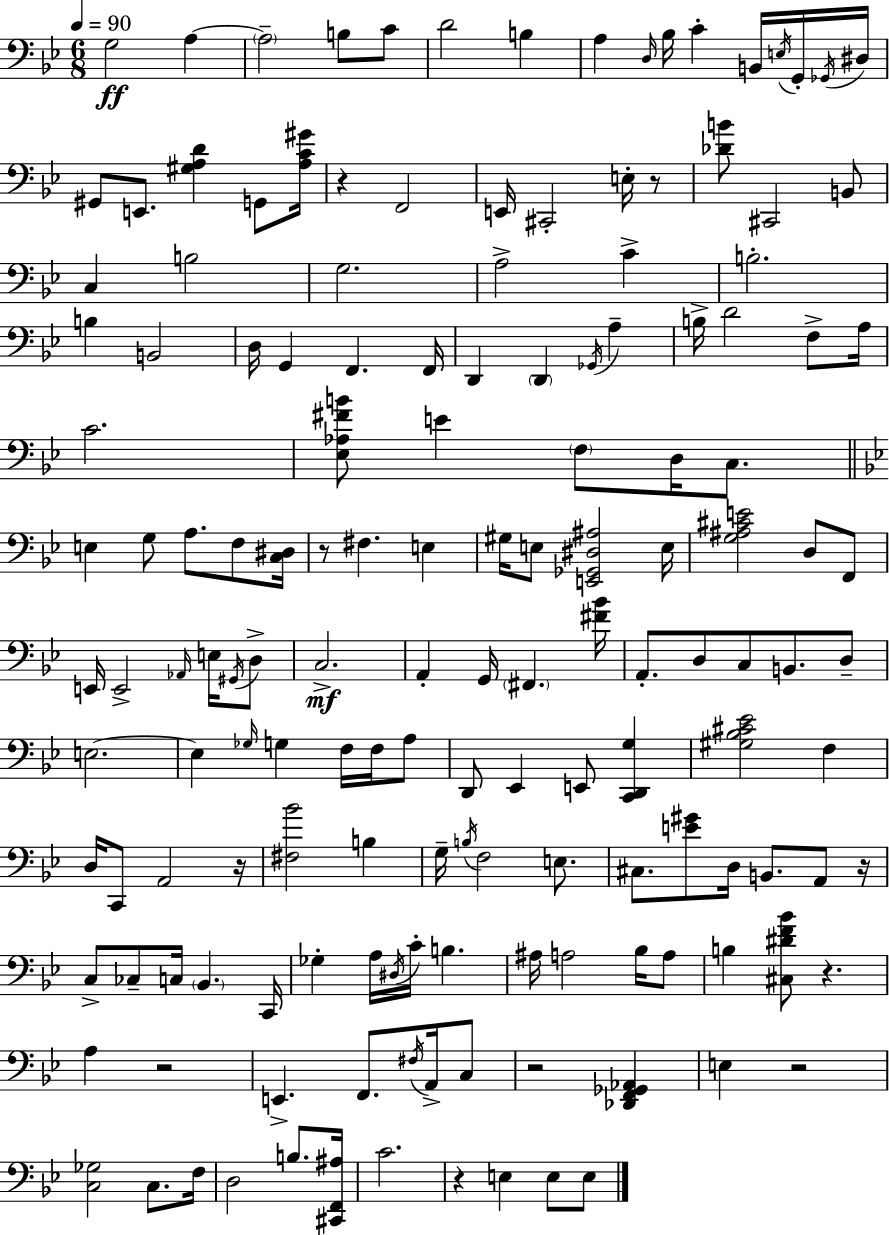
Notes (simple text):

G3/h A3/q A3/h B3/e C4/e D4/h B3/q A3/q {D3/s} Bb3/s C4/q B2/s {E3/s} G2/s {Gb2/s} D#3/s G#2/e E2/e. [G#3,A3,D4]/q G2/e [A3,C4,G#4]/s R/q F2/h E2/s C#2/h E3/s R/e [Db4,B4]/e C#2/h B2/e C3/q B3/h G3/h. A3/h C4/q B3/h. B3/q B2/h D3/s G2/q F2/q. F2/s D2/q D2/q {Gb2/s} A3/q B3/s D4/h F3/e A3/s C4/h. [Eb3,Ab3,F#4,B4]/e E4/q F3/e D3/s C3/e. E3/q G3/e A3/e. F3/e [C3,D#3]/s R/e F#3/q. E3/q G#3/s E3/e [E2,Gb2,D#3,A#3]/h E3/s [G3,A#3,C#4,E4]/h D3/e F2/e E2/s E2/h {Ab2/s} E3/s {G#2/s} D3/e C3/h. A2/q G2/s F#2/q. [F#4,Bb4]/s A2/e. D3/e C3/e B2/e. D3/e E3/h. E3/q {Gb3/s} G3/q F3/s F3/s A3/e D2/e Eb2/q E2/e [C2,D2,G3]/q [G#3,Bb3,C#4,Eb4]/h F3/q D3/s C2/e A2/h R/s [F#3,Bb4]/h B3/q G3/s {B3/s} F3/h E3/e. C#3/e. [E4,G#4]/e D3/s B2/e. A2/e R/s C3/e Cb3/e C3/s Bb2/q. C2/s Gb3/q A3/s {D#3/s} C4/s B3/q. A#3/s A3/h Bb3/s A3/e B3/q [C#3,D#4,F4,Bb4]/e R/q. A3/q R/h E2/q. F2/e. {F#3/s} A2/s C3/e R/h [Db2,F2,Gb2,Ab2]/q E3/q R/h [C3,Gb3]/h C3/e. F3/s D3/h B3/e. [C#2,F2,A#3]/s C4/h. R/q E3/q E3/e E3/e